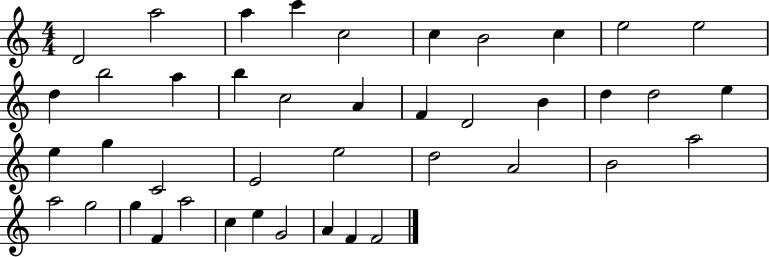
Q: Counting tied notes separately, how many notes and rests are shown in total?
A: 42